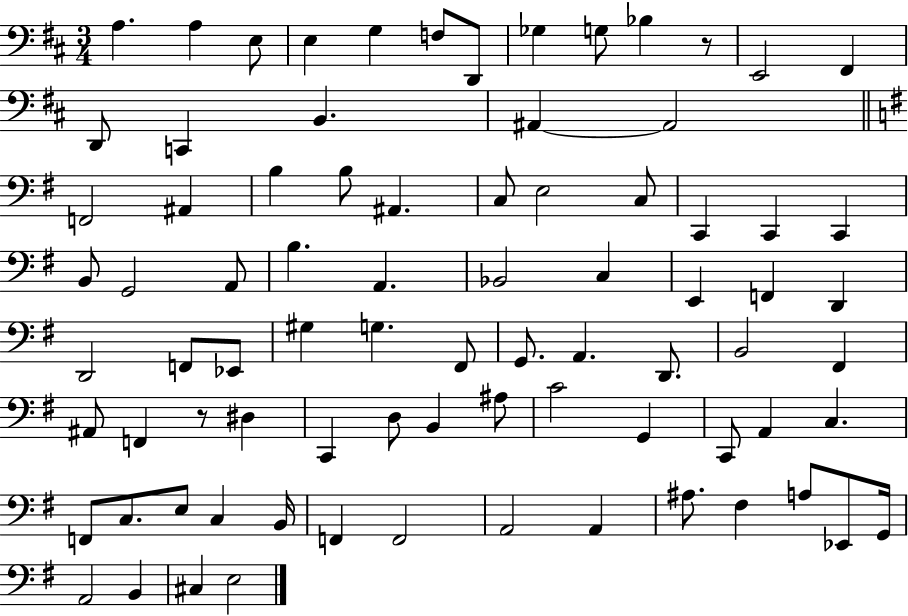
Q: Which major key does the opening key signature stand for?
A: D major